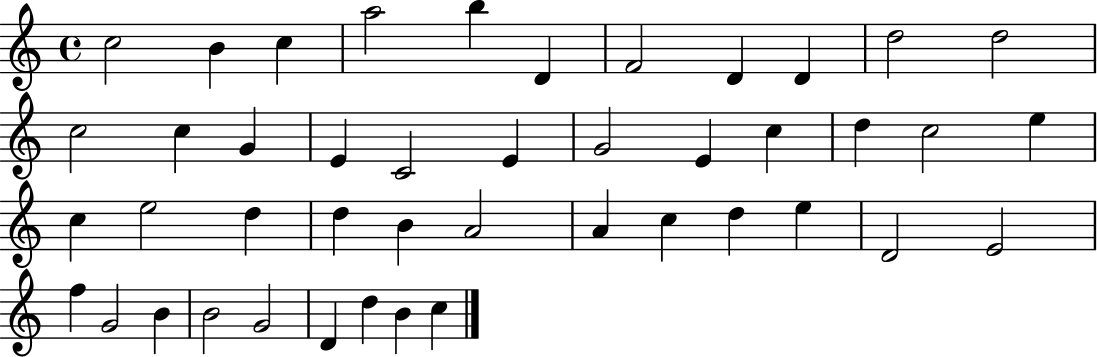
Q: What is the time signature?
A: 4/4